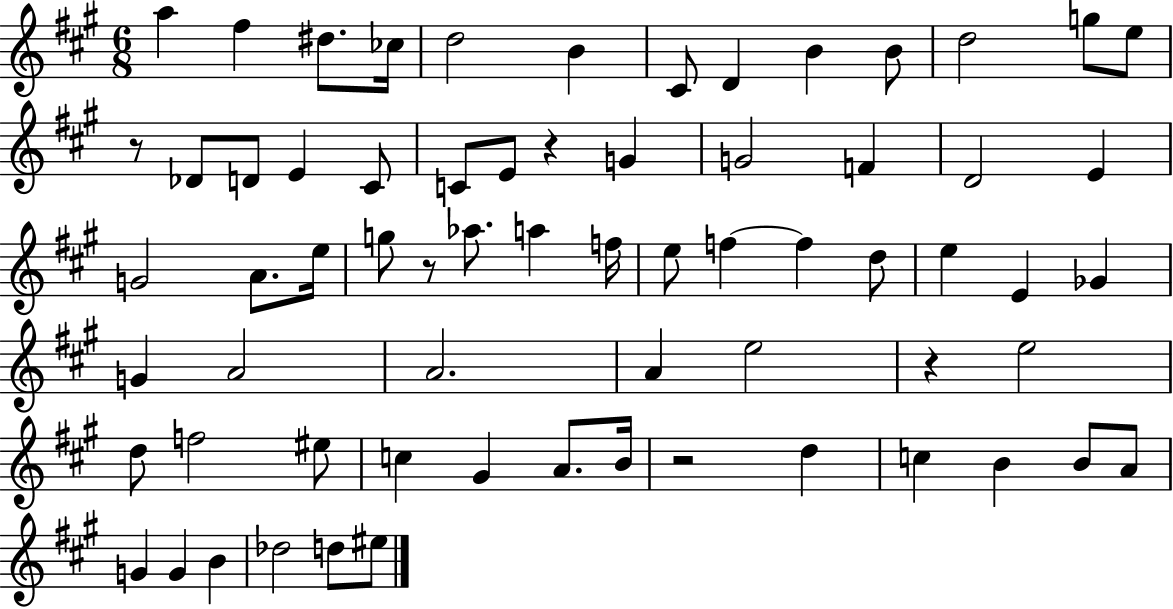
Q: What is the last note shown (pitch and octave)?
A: E#5